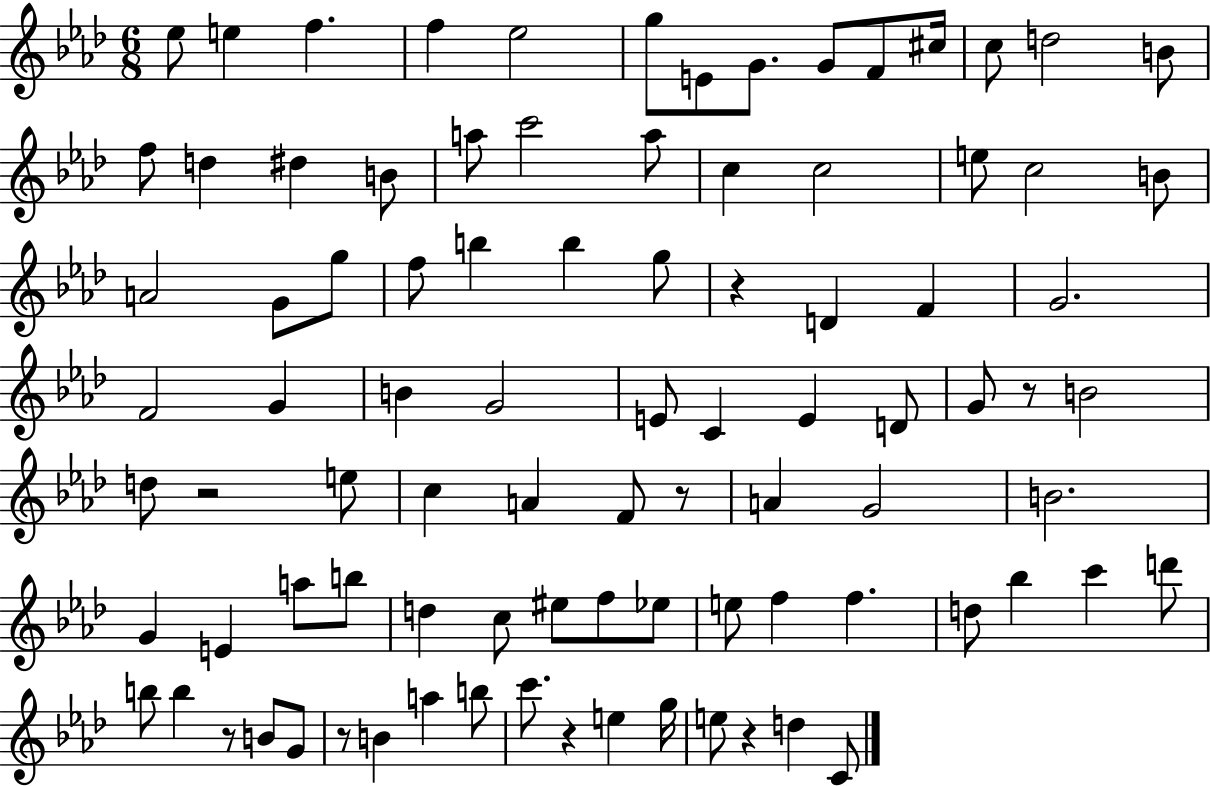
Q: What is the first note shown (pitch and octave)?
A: Eb5